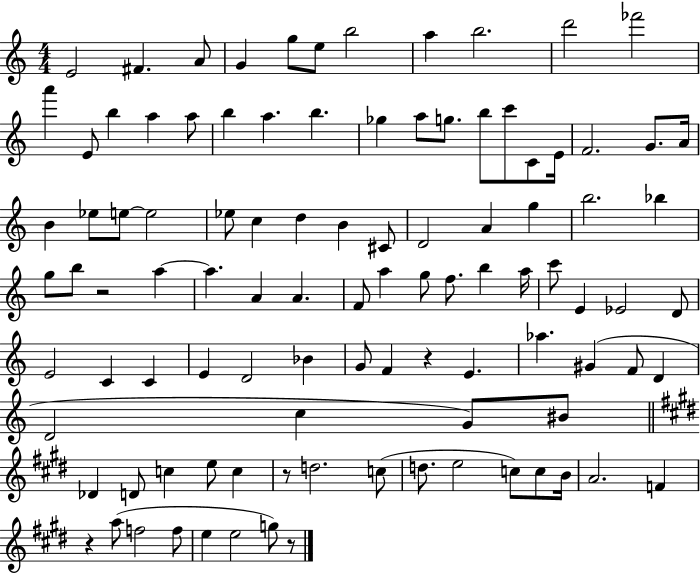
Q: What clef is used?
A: treble